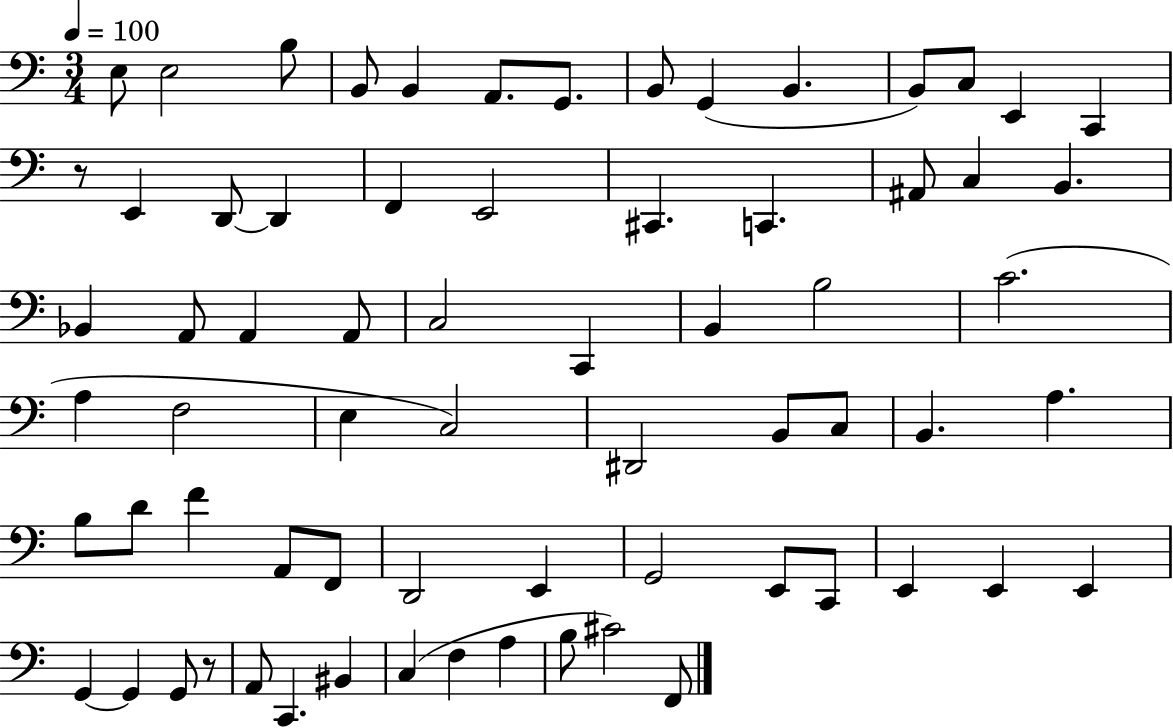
E3/e E3/h B3/e B2/e B2/q A2/e. G2/e. B2/e G2/q B2/q. B2/e C3/e E2/q C2/q R/e E2/q D2/e D2/q F2/q E2/h C#2/q. C2/q. A#2/e C3/q B2/q. Bb2/q A2/e A2/q A2/e C3/h C2/q B2/q B3/h C4/h. A3/q F3/h E3/q C3/h D#2/h B2/e C3/e B2/q. A3/q. B3/e D4/e F4/q A2/e F2/e D2/h E2/q G2/h E2/e C2/e E2/q E2/q E2/q G2/q G2/q G2/e R/e A2/e C2/q. B#2/q C3/q F3/q A3/q B3/e C#4/h F2/e